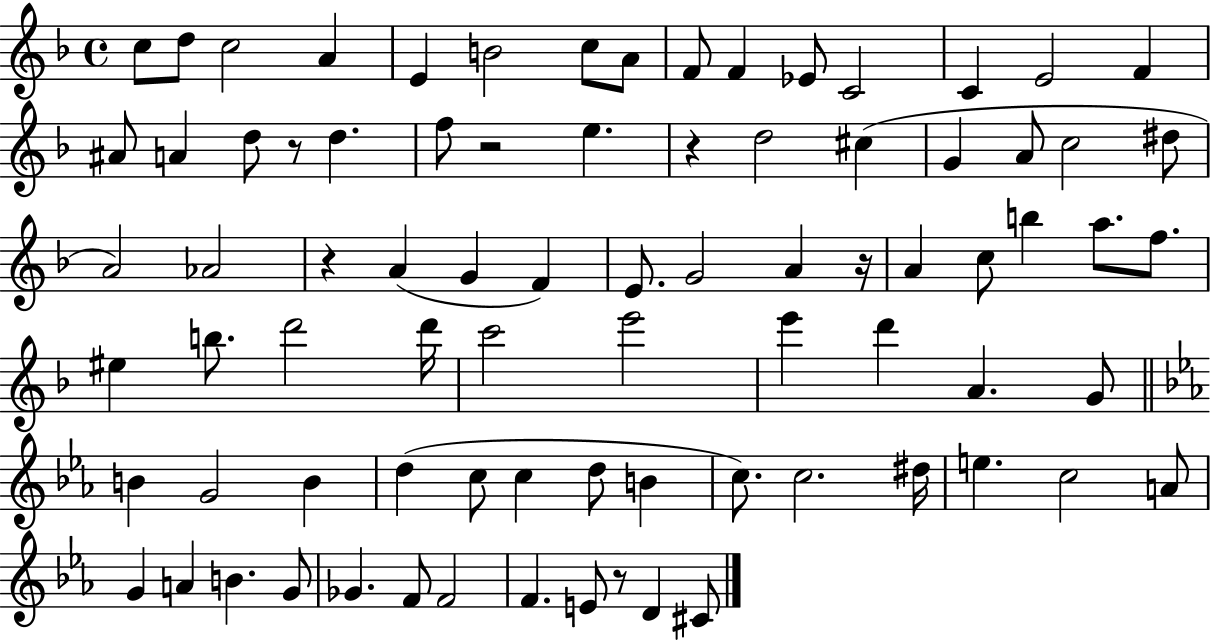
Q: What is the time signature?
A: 4/4